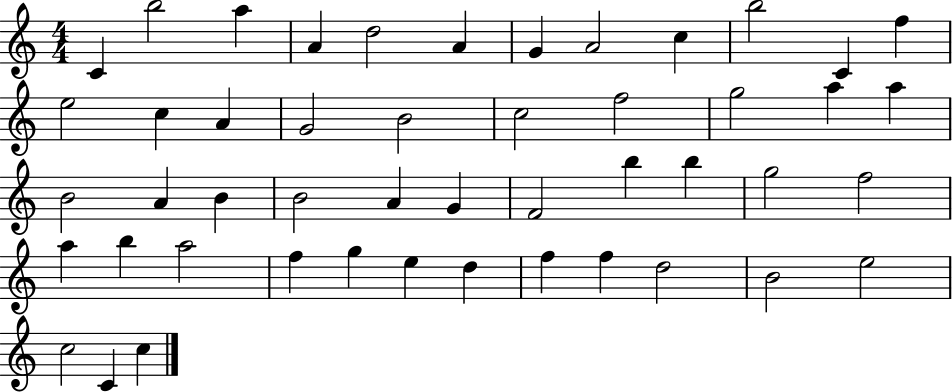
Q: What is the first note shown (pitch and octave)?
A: C4